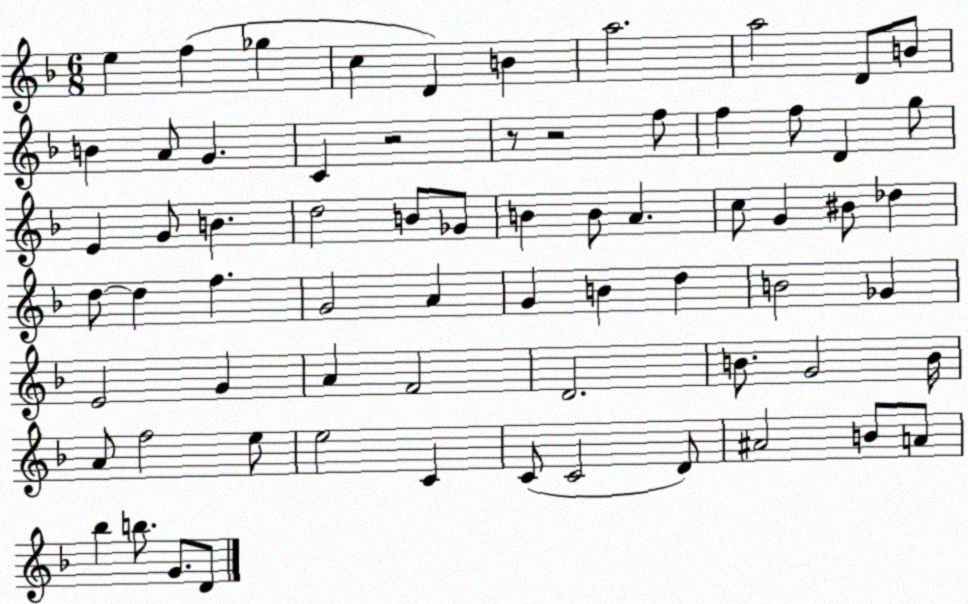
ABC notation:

X:1
T:
M:6/8
L:1/8
K:F
e2 (f2 _g2 | c2 D2) =B2 | a6 | a4 D =B |
=B2 A G3 | C2 z4 | z z4 f | f2 f D2 g |
E2 G =B3 | d4 =B _G | =B2 =B A3 | c G2 ^B _d2 |
d- d2 f3 | G4 A2 | G2 =B2 d2 | =B4 _G2 |
E4 G2 | A2 F4 | D6 | =B3/2 G4 =B/2 |
A f4 e | e4 C2 | (C C4 D) | ^A4 =B =A |
b2 =b3/2 G3/2 D |]